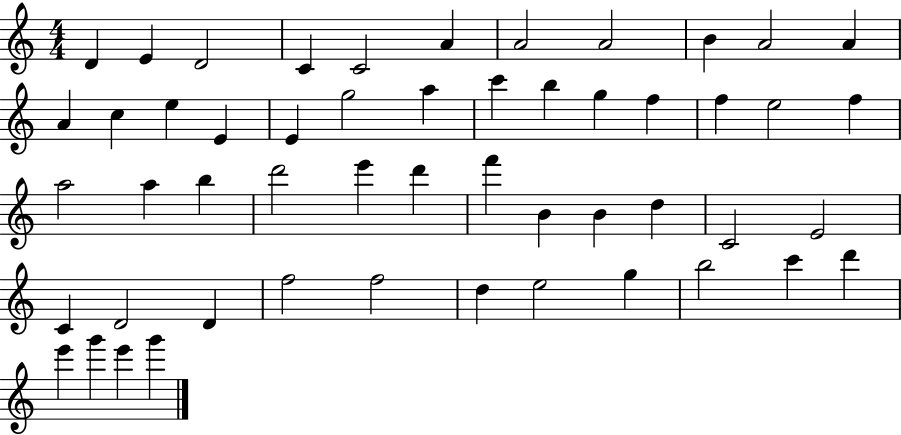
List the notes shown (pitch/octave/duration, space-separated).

D4/q E4/q D4/h C4/q C4/h A4/q A4/h A4/h B4/q A4/h A4/q A4/q C5/q E5/q E4/q E4/q G5/h A5/q C6/q B5/q G5/q F5/q F5/q E5/h F5/q A5/h A5/q B5/q D6/h E6/q D6/q F6/q B4/q B4/q D5/q C4/h E4/h C4/q D4/h D4/q F5/h F5/h D5/q E5/h G5/q B5/h C6/q D6/q E6/q G6/q E6/q G6/q